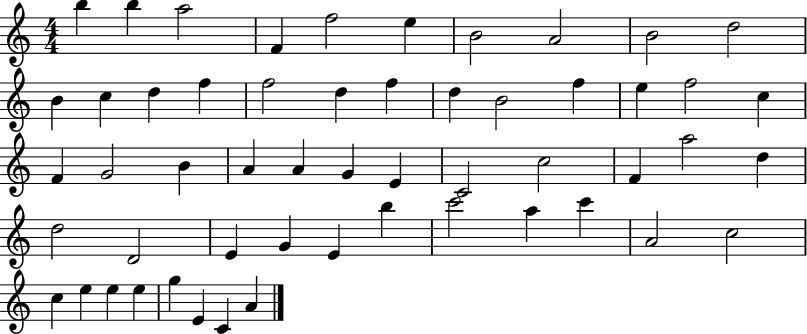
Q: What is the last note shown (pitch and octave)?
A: A4